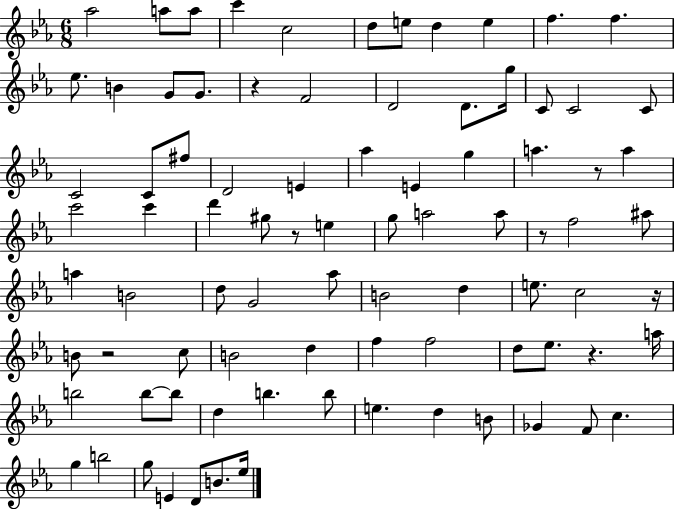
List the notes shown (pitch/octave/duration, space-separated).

Ab5/h A5/e A5/e C6/q C5/h D5/e E5/e D5/q E5/q F5/q. F5/q. Eb5/e. B4/q G4/e G4/e. R/q F4/h D4/h D4/e. G5/s C4/e C4/h C4/e C4/h C4/e F#5/e D4/h E4/q Ab5/q E4/q G5/q A5/q. R/e A5/q C6/h C6/q D6/q G#5/e R/e E5/q G5/e A5/h A5/e R/e F5/h A#5/e A5/q B4/h D5/e G4/h Ab5/e B4/h D5/q E5/e. C5/h R/s B4/e R/h C5/e B4/h D5/q F5/q F5/h D5/e Eb5/e. R/q. A5/s B5/h B5/e B5/e D5/q B5/q. B5/e E5/q. D5/q B4/e Gb4/q F4/e C5/q. G5/q B5/h G5/e E4/q D4/e B4/e. Eb5/s